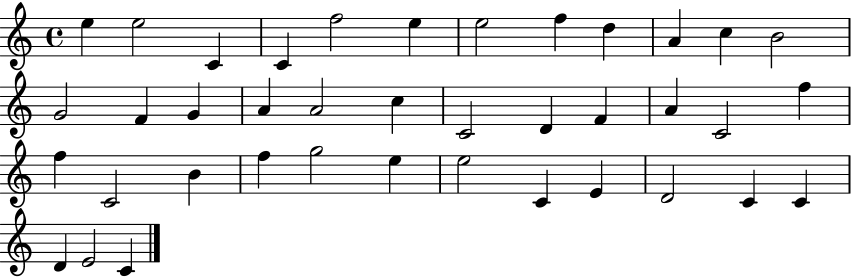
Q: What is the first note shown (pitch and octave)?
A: E5